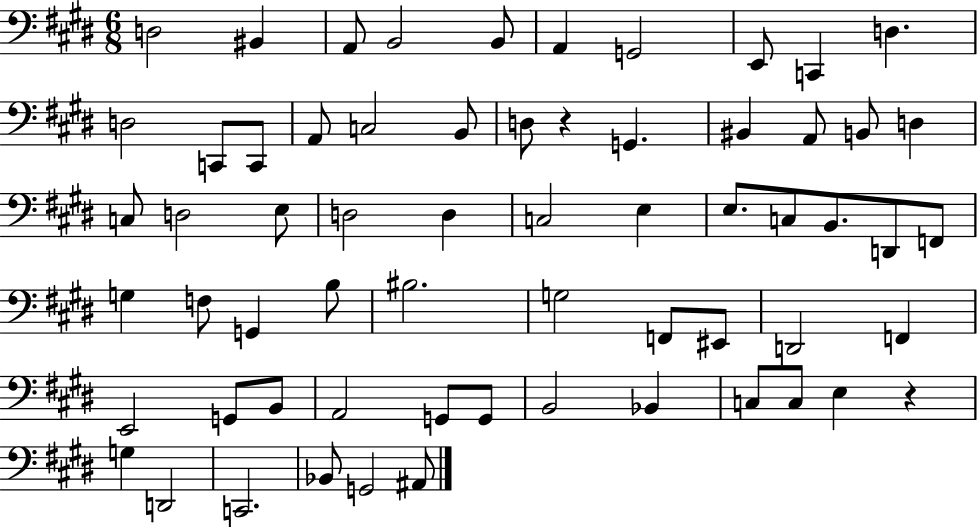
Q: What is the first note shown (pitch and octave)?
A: D3